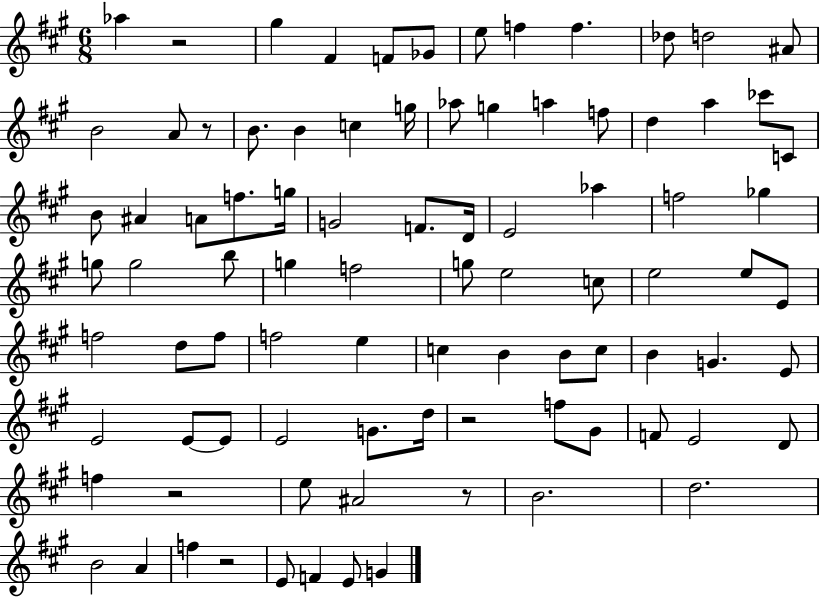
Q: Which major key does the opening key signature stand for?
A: A major